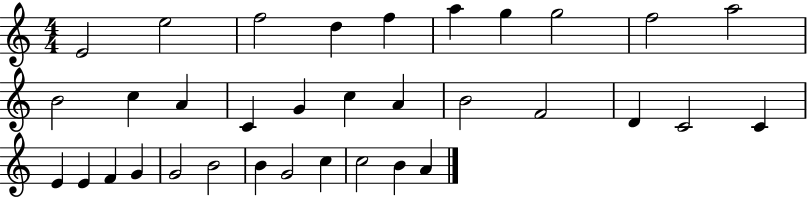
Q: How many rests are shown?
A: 0